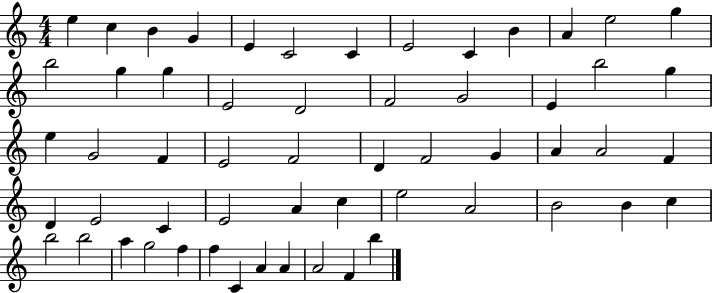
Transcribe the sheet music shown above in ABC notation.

X:1
T:
M:4/4
L:1/8
K:C
e2 c2 B2 G2 | E2 C4 C2 | E4 C2 B2 | A2 e4 g2 |
b4 g2 g2 | E4 D4 | F4 G4 | E2 b4 g2 |
e2 G4 F2 | E4 F4 | D2 F4 G2 | A2 A4 F2 |
D2 E4 C2 | E4 A2 c2 | e4 A4 | B4 B2 c2 |
b4 b4 | a2 g4 f2 | f2 C2 A2 A2 | A4 F2 b2 |]